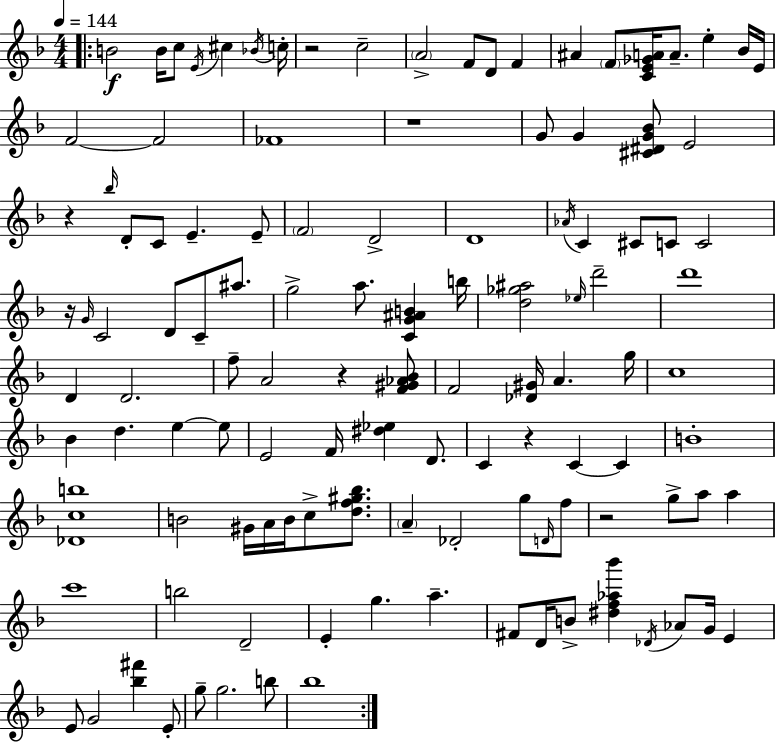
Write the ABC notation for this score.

X:1
T:
M:4/4
L:1/8
Q:1/4=144
K:F
|: !f!=B4 =B/2 c {/E/2} ^c2 {/_B/2} .=c/2 | z4 !tenuto!c4 | !accent!A4 F D F2 | ^A2 F [CE_G=A]/2 !tenuto!=A3/2 .e2 B/2 E/2 |
F4- F4 | _F8 | z8 | G G2 [^C^DGB] E4 |
z2 {b/2} .D C !tenuto!E3 !tenuto!E | F4 !accent!D4 | D8 | {/_A/2} C2 ^C =C =C4 |
z/2 {G/2} C4 D !tenuto!C ^a3/2 | !accent!g4 a3/2 [CG^A=B]2 =b/2 | [d_g^a]4 {_e/2} !tenuto!d'4 | d'8 |
D2 D6 | !tenuto!f A4 z2 [F^G_AB] | F4 [_D^G]/2 A3 =g/2 | c8 |
B2 d3 e2- e | E4 F/2 [^d_e]2 =D3/2 | C2 z2 C2- C2 | .=B8 |
[_Dc=b]8 | =B4 ^G/2 A/2 =B/2 !accent!c [df^g_b]3/2 | !tenuto!A2 ._D4 g {=D/2} f | z4 !accent!g a a2 |
c'8 | =b4 !tenuto!D4 | .E2 g3 !tenuto!a3 | ^F D/2 !accent!=B [^d=f_a_b']2 {/_D/2} _A G/2 E2 |
E G4 [b^f']2 .E | !tenuto!g g6 =b | b8 :|